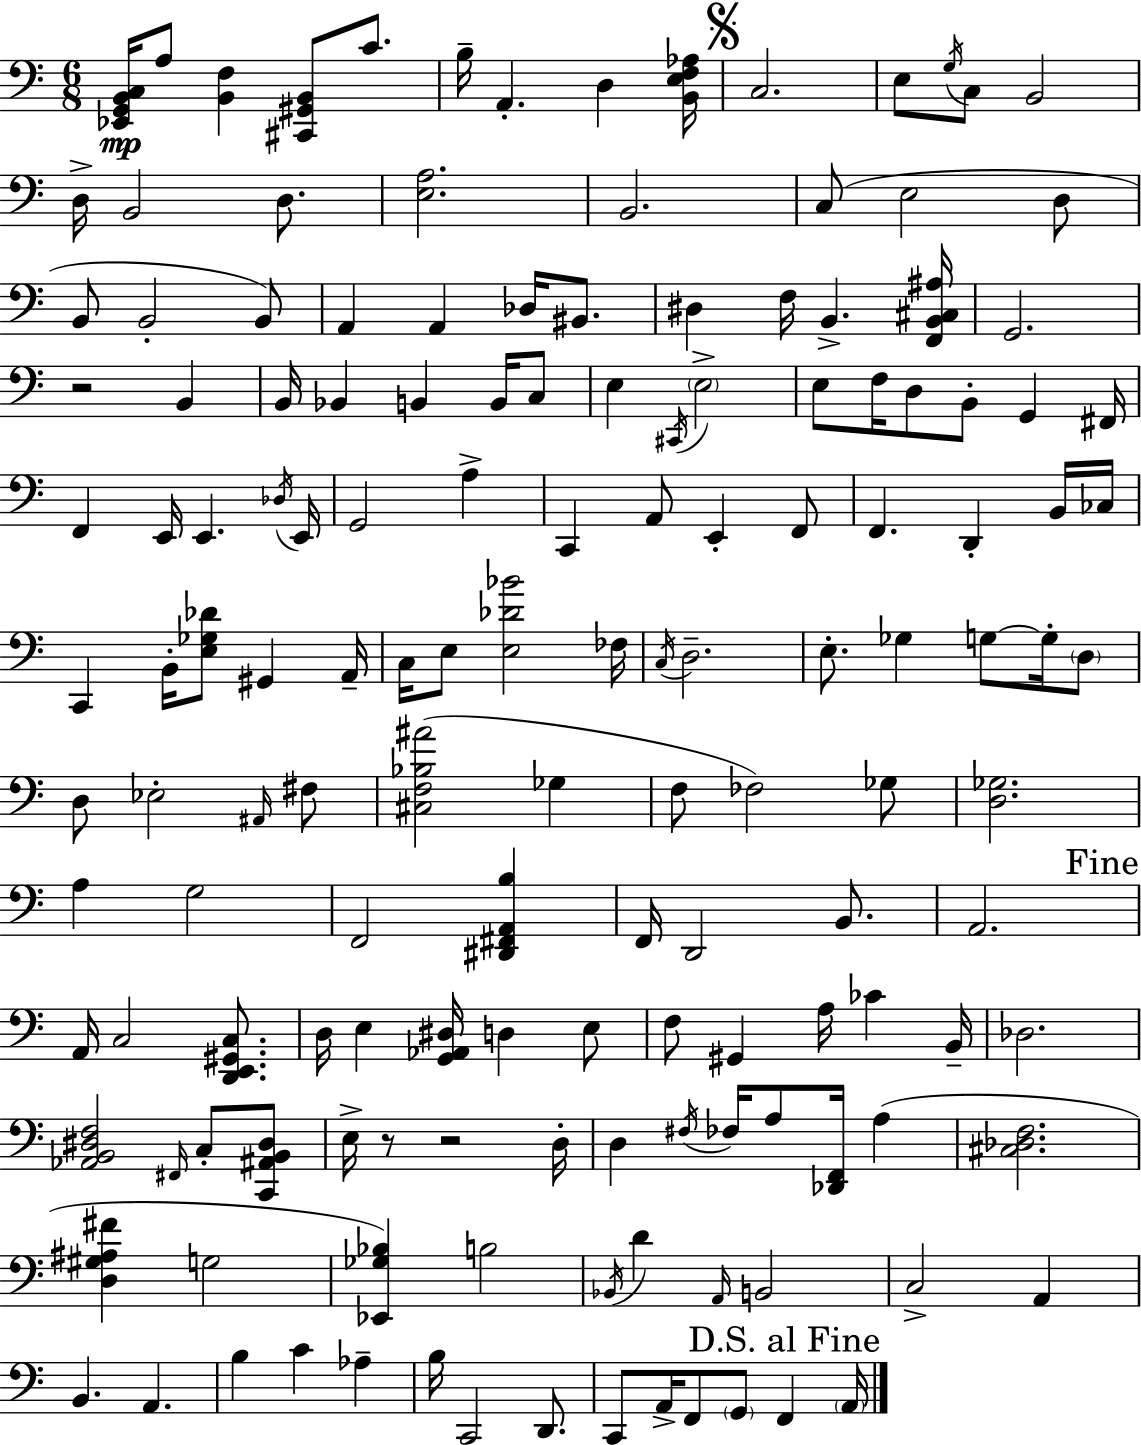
X:1
T:
M:6/8
L:1/8
K:C clef=bass
!mp![_E,,G,,B,,C,]/2 A, [B,,F,]2 [^C,,^G,,B,,] =C3/2 | !tenuto!B,/2 .A,,3 D,2 [B,,E,F,_A,]/2 !segno!| C,6 | E, {/G,/2} C, B,,4 |
!accent!D,/2 B,,4 D,3/2 | [E,A,]6 | B,,6 | (C, E,4 D, |
B,, .B,,4 B,,) | A,,2 A,,2 _D,/2 ^B,,3/2 | ^D,2 F,/2 !accent!B,,3 [F,,B,,^C,^A,]/2 | G,,6 |
z4 B,,2 | B,,/2 _B,,2 =B,,2 =B,,/2 C, | E,2 {/^C,,/2} !accent!E,4 | E, F,/2 D, .B,, G,,2 ^F,,/2 |
F,,2 E,,/2 E,,3 {/_D,/2} E,,/2 | G,,4 !accent!A,2 | C,,2 A,, .E,,2 F,, | F,,3 .D,,2 B,,/2 _C,/2 |
C,,2 .B,,/2 [E,_G,_D] ^G,,2 !tenuto!A,,/2 | C,/2 E, [E,_D_B]4 _F,/2 | {/C,/2} !tenuto!D,6 | .E,3/2 _G,2 =G,- .=G,/2 D, |
D, ._E,4 {^A,,/2} ^F, | ([^C,F,_B,^A]4 _G,2 | F, _F,4) _G, | [D,_G,]6 |
A,2 G,4 | F,,4 [^D,,^F,,A,,B,]2 | F,,/2 D,,4 B,,3/2 | A,,6 "^Fine"|
A,,/2 C,4 [D,,E,,^G,,C,]3/2 | D,/2 E,2 [G,,_A,,^D,]/2 =D,2 E, | F, ^G,,2 A,/2 _C2 !tenuto!B,,/2 | _D,6 |
[_A,,B,,^D,F,]4 {^F,,/2} .C, [C,,^A,,B,,^D,] | !accent!E,/2 z z4 .D,/2 | D,2 {/^F,/2} _F,/2 A, [_D,,=F,,]/2 (A,2 | [^C,_D,F,]6 |
[D,^G,^A,^F]2 =G,4 | [_E,,_G,_B,]2) =B,4 | {/_B,,/2} D2 {A,,/2} =B,,4 | !accent!C,4 A,,2 |
B,,3 A,,3 | B,2 C2 !tenuto!_A,2 | B,/2 C,,4 D,,3/2 | C,, !accent!A,,/2 F,, G,, F,,2 A,,/2 "^D.S. al Fine"|]